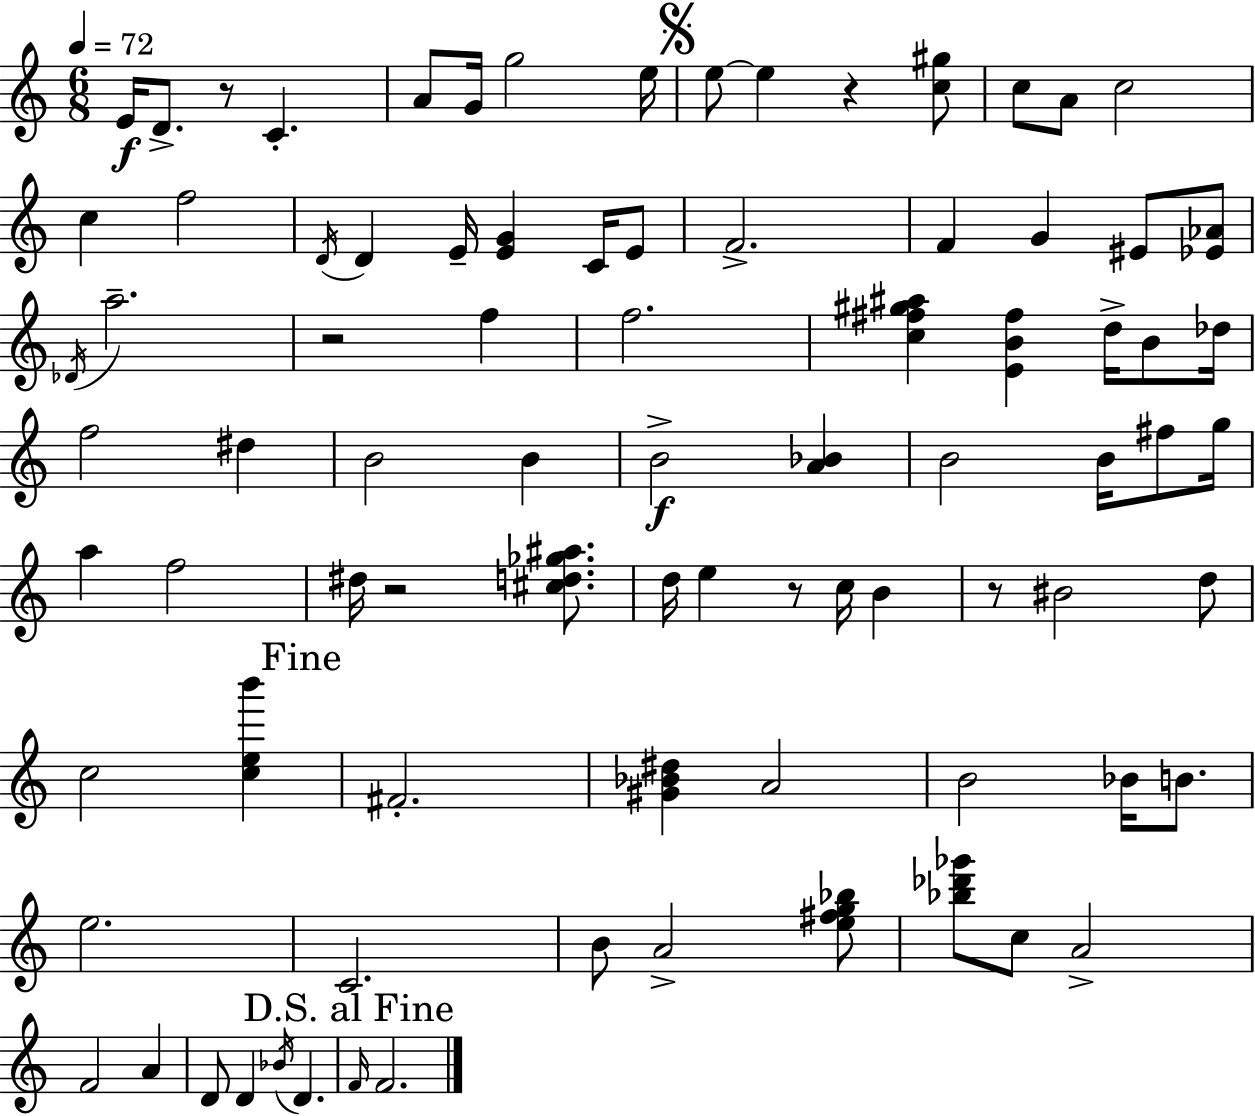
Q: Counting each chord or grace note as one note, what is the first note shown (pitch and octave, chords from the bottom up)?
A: E4